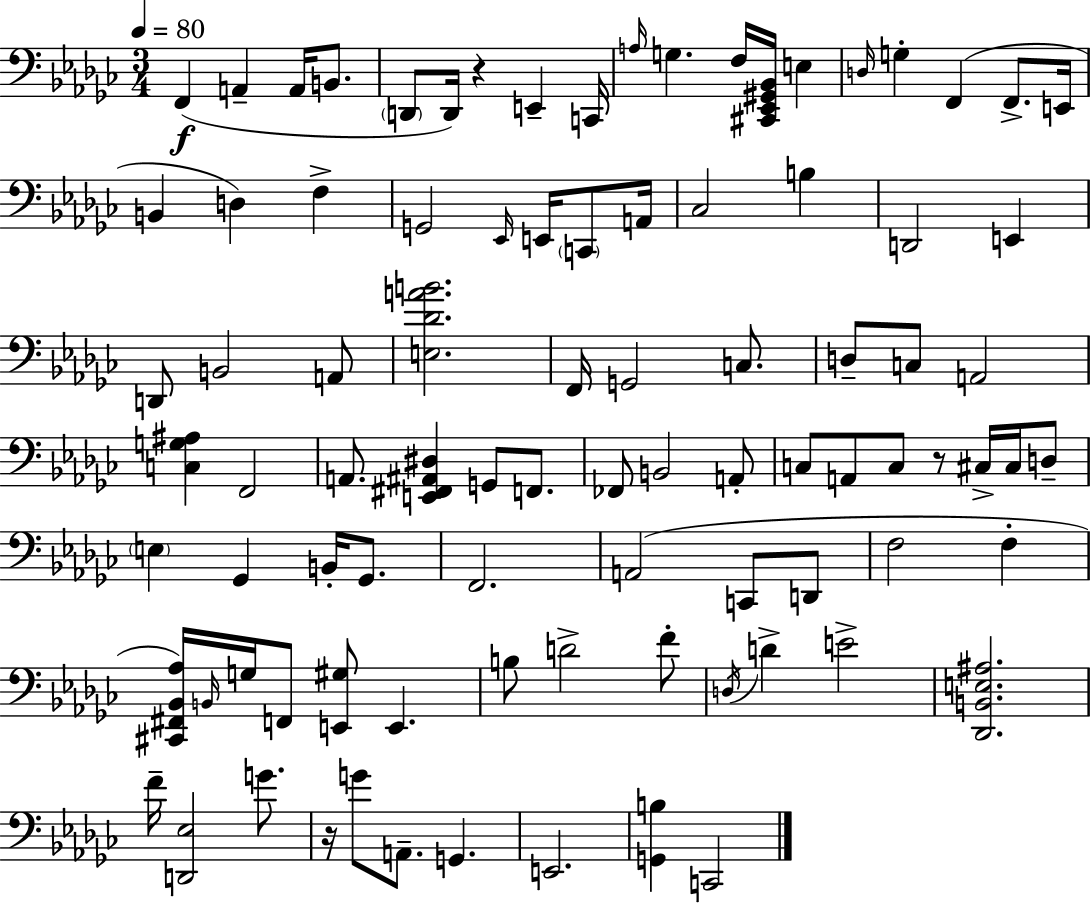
X:1
T:
M:3/4
L:1/8
Q:1/4=80
K:Ebm clef=bass
(!f!F,,2 !tenuto!=A,,2 =A,,/2 =B,,3/2 | =D,, =D,,/2) z2 !tenuto!=E,,2 =C,,/2 | {=A,/2} =G,3 F,/2 [^C,,E,,^G,,B,,]/2 =E,2 | {=D,/2} .=G,2 (F,,2 !accent!F,,3/2 =E,,/2 |
=B,,2 =D,2) !accent!F,2 | =G,,4 {E,,/2} =E,,/2 =C,, =A,,/2 | C,4 =B,2 | =D,,4 =E,,2 |
=D,, =B,,4 =A,, | [=E,D=A=B]6 | F,,/2 =G,,4 =C,3/2 | !tenuto!=D, =C, =A,,4 |
[=C,=G,^A,]2 F,,4 | =A,,3/2 [=E,,^F,,^A,,^D,]2 =G,, =F,,3/2 | _F,, =B,,4 .=A,, | =C, =A,, =C, z !accent!^C,/2 ^C,/2 !tenuto!=D, |
=E,2 G,,2 .=B,,/2 G,,3/2 | F,,6 | (=A,,4 =C,, =D,, | F,4 .F,2 |
[^C,,^F,,B,,A,]/2) {=B,,/2} =G,/2 =F,, [=E,,^G,] =E,,3 | =B, !accent!=D4 .F | {/=D,/2} !accent!=D2 !accent!=E4 | [D,,=B,,=E,^A,]6 |
!tenuto!F/2 [=D,,E,]4 =G3/2 | z/2 =G !tenuto!=A,,3/2 =G,,3 | =E,,6 | [=G,,=B,]2 =C,,4 |]